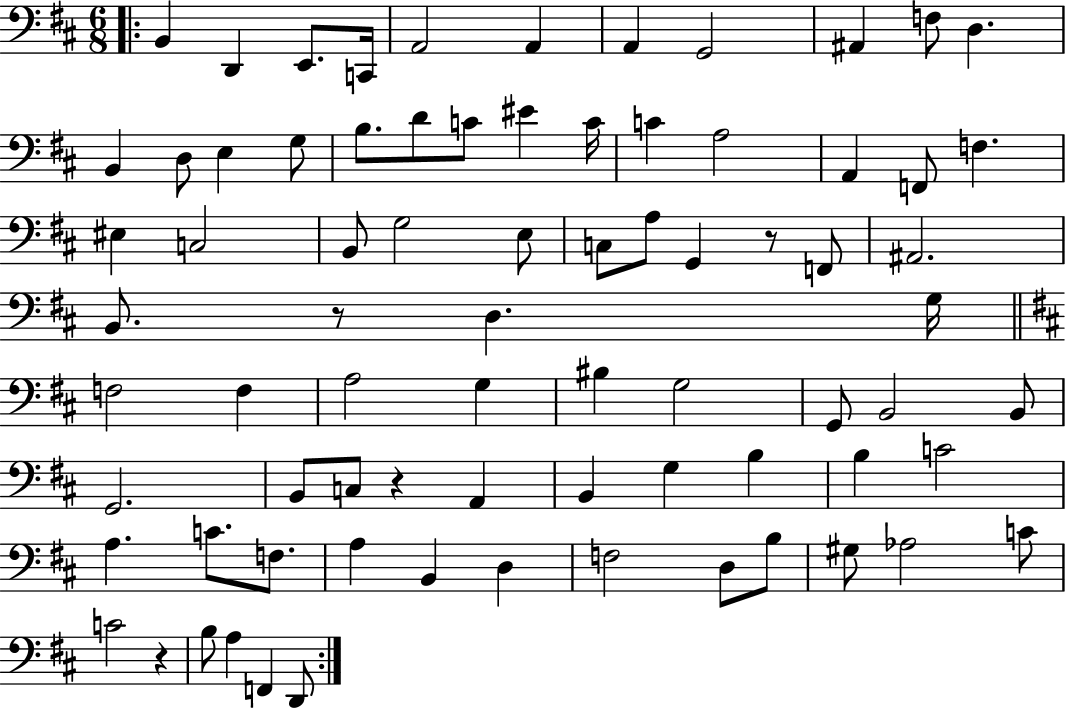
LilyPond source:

{
  \clef bass
  \numericTimeSignature
  \time 6/8
  \key d \major
  \repeat volta 2 { \bar ".|:" b,4 d,4 e,8. c,16 | a,2 a,4 | a,4 g,2 | ais,4 f8 d4. | \break b,4 d8 e4 g8 | b8. d'8 c'8 eis'4 c'16 | c'4 a2 | a,4 f,8 f4. | \break eis4 c2 | b,8 g2 e8 | c8 a8 g,4 r8 f,8 | ais,2. | \break b,8. r8 d4. g16 | \bar "||" \break \key b \minor f2 f4 | a2 g4 | bis4 g2 | g,8 b,2 b,8 | \break g,2. | b,8 c8 r4 a,4 | b,4 g4 b4 | b4 c'2 | \break a4. c'8. f8. | a4 b,4 d4 | f2 d8 b8 | gis8 aes2 c'8 | \break c'2 r4 | b8 a4 f,4 d,8 | }
}